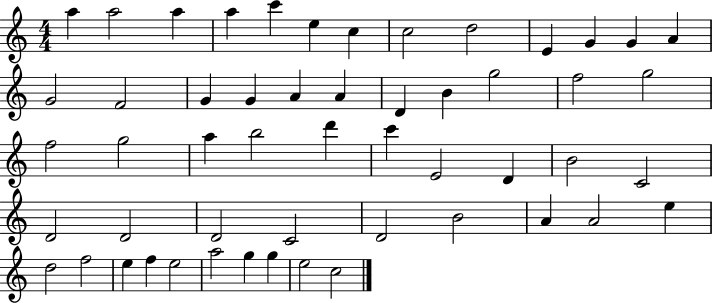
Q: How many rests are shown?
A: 0